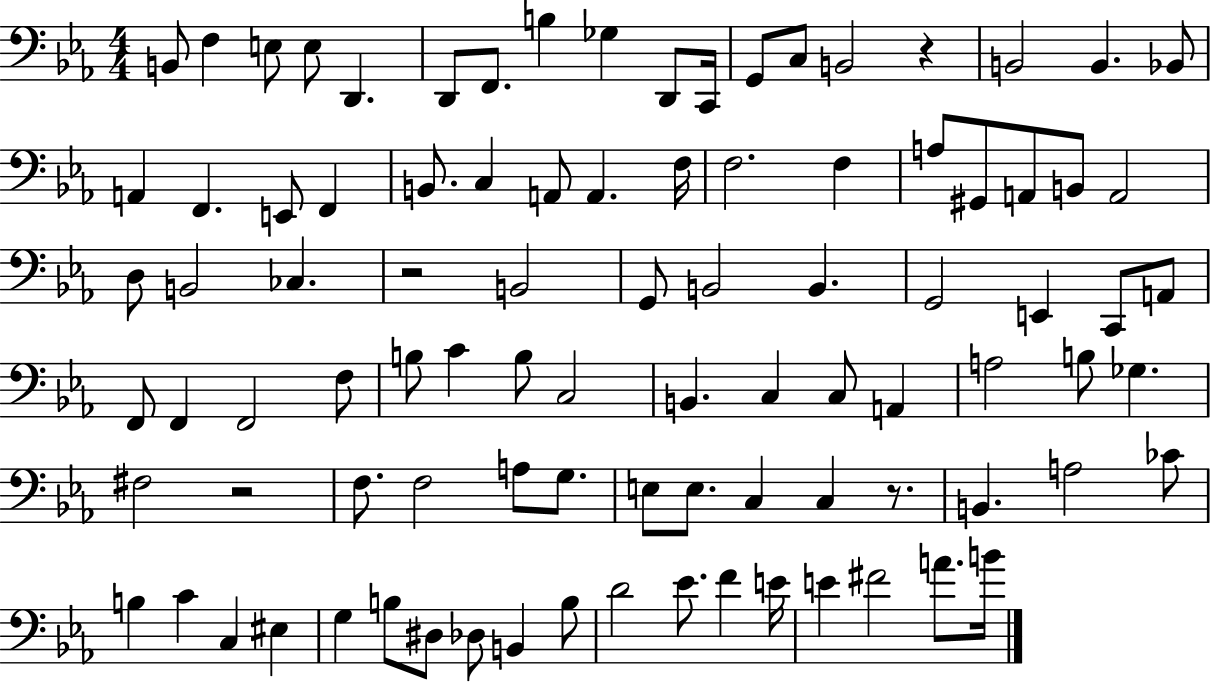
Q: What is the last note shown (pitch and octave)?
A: B4